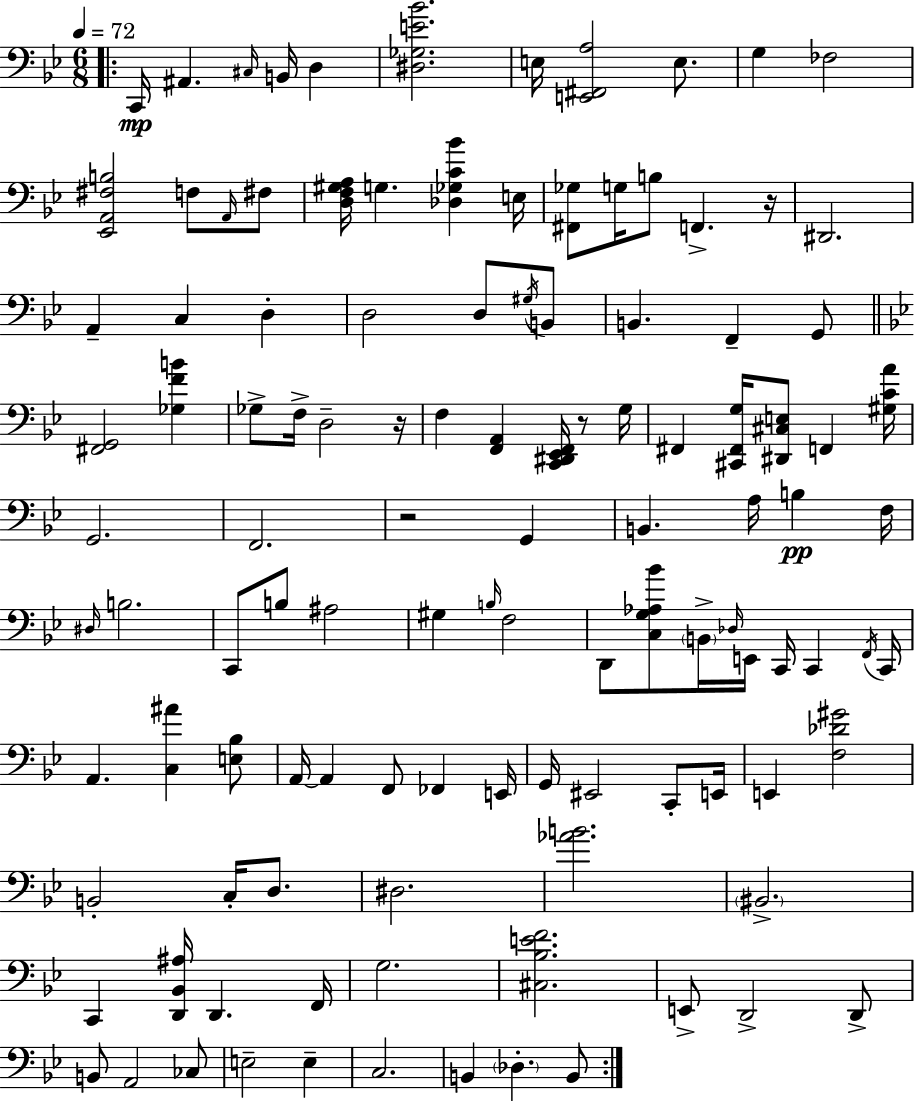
{
  \clef bass
  \numericTimeSignature
  \time 6/8
  \key bes \major
  \tempo 4 = 72
  \repeat volta 2 { \bar ".|:" c,16\mp ais,4. \grace { cis16 } b,16 d4 | <dis ges e' bes'>2. | e16 <e, fis, a>2 e8. | g4 fes2 | \break <ees, a, fis b>2 f8 \grace { a,16 } fis8 | <d f gis a>16 g4. <des ges c' bes'>4 e16 | <fis, ges>8 g16 b8 f,4.-> r16 | dis,2. | \break a,4-- c4 d4-. | d2 d8 \acciaccatura { gis16 } b,8 | b,4. f,4-- g,8 | \bar "||" \break \key bes \major <fis, g,>2 <ges f' b'>4 | ges8-> f16-> d2-- r16 | f4 <f, a,>4 <c, dis, ees, f,>16 r8 g16 | fis,4 <cis, fis, g>16 <dis, cis e>8 f,4 <gis c' a'>16 | \break g,2. | f,2. | r2 g,4 | b,4. a16 b4\pp f16 | \break \grace { dis16 } b2. | c,8 b8 ais2 | gis4 \grace { b16 } f2 | d,8 <c g aes bes'>8 \parenthesize b,16-> \grace { des16 } e,16 c,16 c,4 \acciaccatura { f,16 } c,16 | \break a,4. <c ais'>4 <e bes>8 | a,16~ a,4 f,8 fes,4 e,16 | g,16 eis,2 c,8-. e,16 | e,4 <f des' gis'>2 | \break b,2-. c16-. d8. | dis2. | <aes' b'>2. | \parenthesize bis,2.-> | \break c,4 <d, bes, ais>16 d,4. f,16 | g2. | <cis bes e' f'>2. | e,8-> d,2-> d,8-> | \break b,8 a,2 ces8 | e2-- e4-- | c2. | b,4 \parenthesize des4.-. b,8 | \break }
}